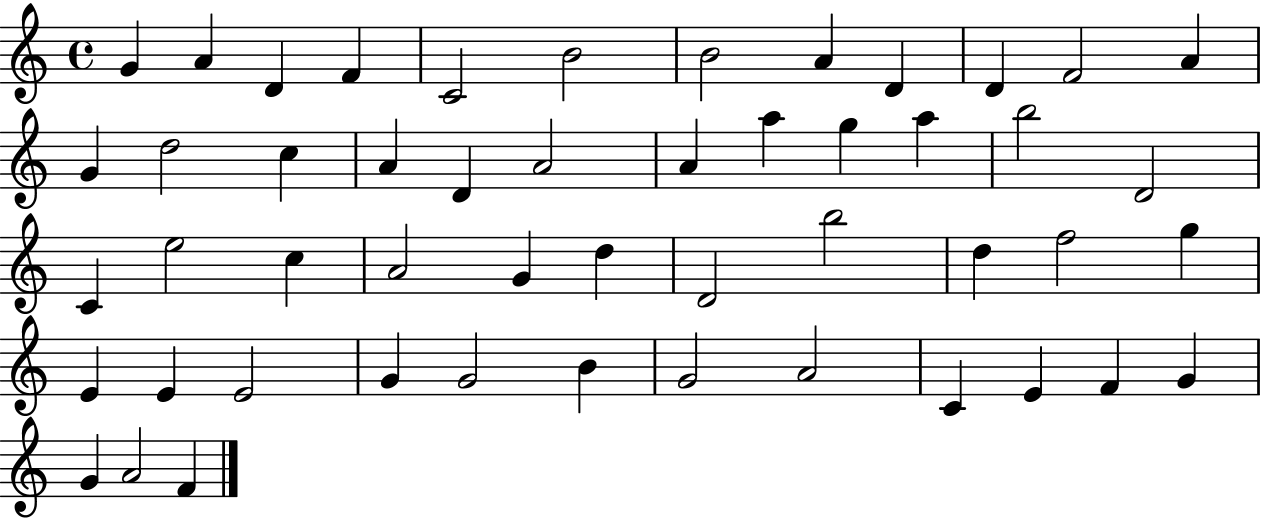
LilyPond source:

{
  \clef treble
  \time 4/4
  \defaultTimeSignature
  \key c \major
  g'4 a'4 d'4 f'4 | c'2 b'2 | b'2 a'4 d'4 | d'4 f'2 a'4 | \break g'4 d''2 c''4 | a'4 d'4 a'2 | a'4 a''4 g''4 a''4 | b''2 d'2 | \break c'4 e''2 c''4 | a'2 g'4 d''4 | d'2 b''2 | d''4 f''2 g''4 | \break e'4 e'4 e'2 | g'4 g'2 b'4 | g'2 a'2 | c'4 e'4 f'4 g'4 | \break g'4 a'2 f'4 | \bar "|."
}